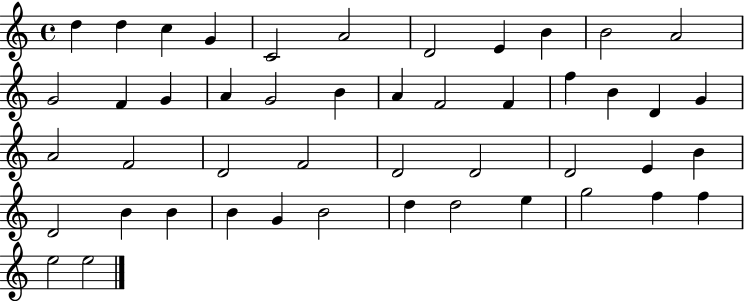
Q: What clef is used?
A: treble